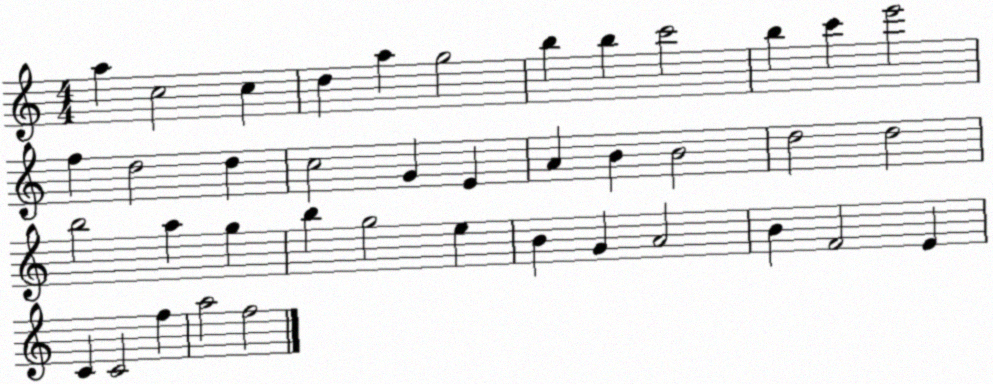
X:1
T:
M:4/4
L:1/8
K:C
a2 c4 c2 | d2 a2 g4 | b2 b2 c'4 | b2 c'2 e'4 |
f2 d4 d2 | c4 G2 E2 | A2 B2 B4 | d4 d4 |
b4 a2 g2 | b2 g4 e2 | B2 G2 A4 | B2 F4 E2 |
C2 C4 f2 | a4 f4 |]